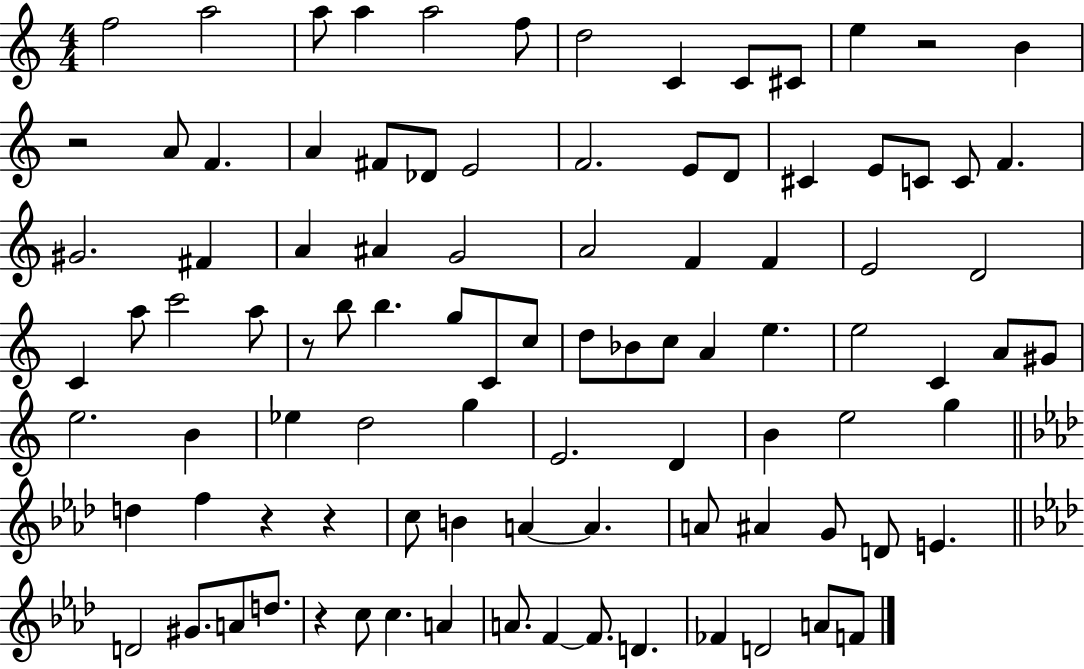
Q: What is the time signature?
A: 4/4